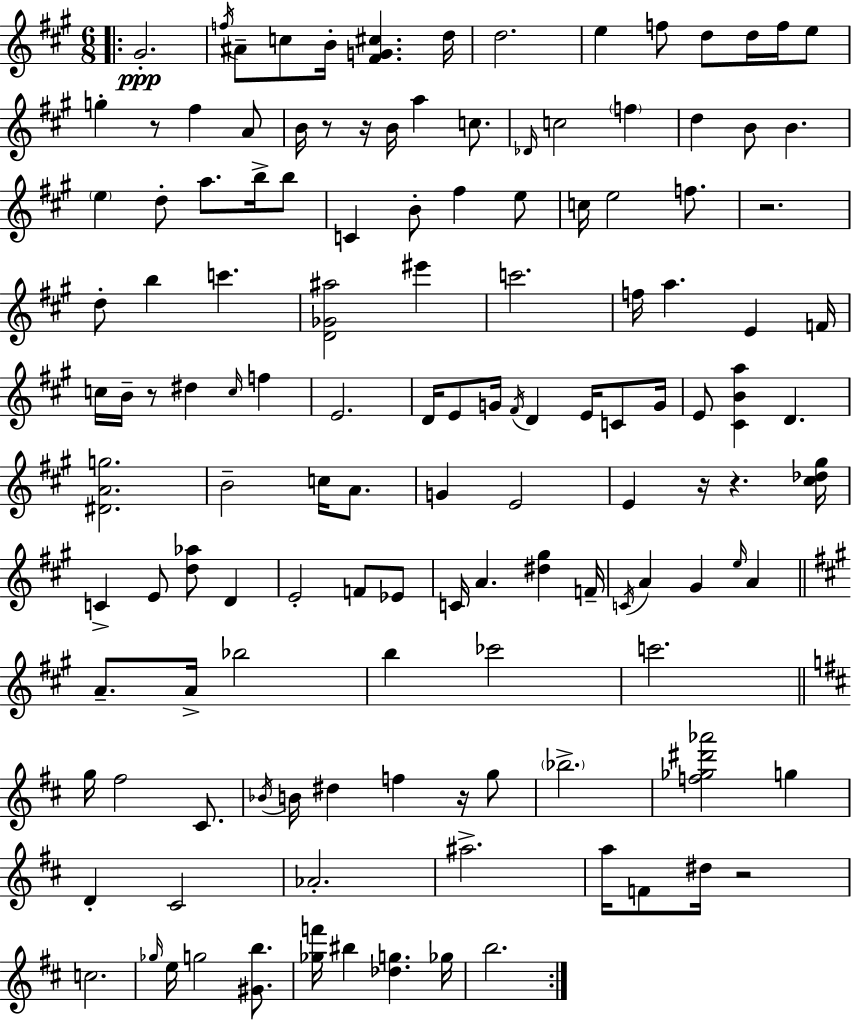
G#4/h. {F5/s} A#4/e C5/e B4/s [F#4,G4,C#5]/q. D5/s D5/h. E5/q F5/e D5/e D5/s F5/s E5/e G5/q R/e F#5/q A4/e B4/s R/e R/s B4/s A5/q C5/e. {Db4/s} C5/h F5/q D5/q B4/e B4/q. E5/q D5/e A5/e. B5/s B5/e C4/q B4/e F#5/q E5/e C5/s E5/h F5/e. R/h. D5/e B5/q C6/q. [D4,Gb4,A#5]/h E#6/q C6/h. F5/s A5/q. E4/q F4/s C5/s B4/s R/e D#5/q {C5/s} F5/q E4/h. D4/s E4/e G4/s {F#4/s} D4/q E4/s C4/e G4/s E4/e [C#4,B4,A5]/q D4/q. [D#4,A4,G5]/h. B4/h C5/s A4/e. G4/q E4/h E4/q R/s R/q. [C#5,Db5,G#5]/s C4/q E4/e [D5,Ab5]/e D4/q E4/h F4/e Eb4/e C4/s A4/q. [D#5,G#5]/q F4/s {C4/s} A4/q G#4/q {E5/s} A4/q A4/e. A4/s Bb5/h B5/q Cb6/h C6/h. G5/s F#5/h C#4/e. {Bb4/s} B4/s D#5/q F5/q R/s G5/e Bb5/h. [F5,Gb5,D#6,Ab6]/h G5/q D4/q C#4/h Ab4/h. A#5/h. A5/s F4/e D#5/s R/h C5/h. {Gb5/s} E5/s G5/h [G#4,B5]/e. [Gb5,F6]/s B#5/q [Db5,G5]/q. Gb5/s B5/h.